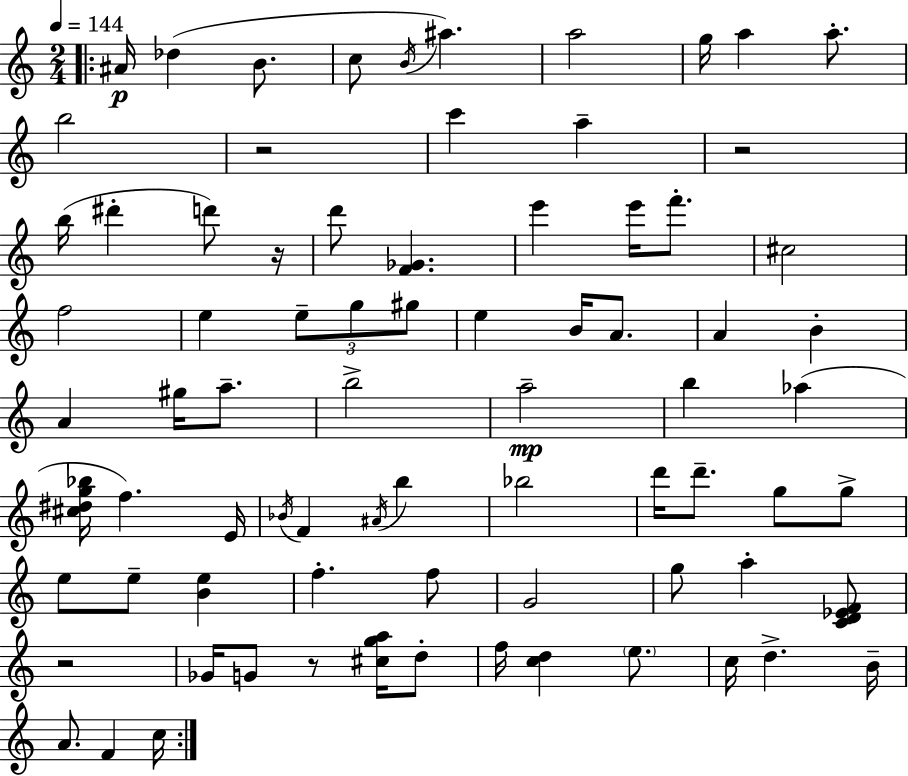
{
  \clef treble
  \numericTimeSignature
  \time 2/4
  \key c \major
  \tempo 4 = 144
  \repeat volta 2 { \bar ".|:" ais'16\p des''4( b'8. | c''8 \acciaccatura { b'16 } ais''4.) | a''2 | g''16 a''4 a''8.-. | \break b''2 | r2 | c'''4 a''4-- | r2 | \break b''16( dis'''4-. d'''8) r16 | d'''8 <f' ges'>4. | e'''4 e'''16 f'''8.-. | cis''2 | \break f''2 | e''4 \tuplet 3/2 { e''8-- g''8 gis''8 } | e''4 b'16 a'8. | a'4 b'4-. | \break a'4 gis''16 a''8.-- | b''2-> | a''2--\mp | b''4 aes''4( | \break <cis'' dis'' g'' bes''>16 f''4.) e'16 | \acciaccatura { bes'16 } f'4 \acciaccatura { ais'16 } b''4 | bes''2 | d'''16 d'''8.-- g''8 g''8-> | \break e''8 e''8-- <b' e''>4 | f''4.-. f''8 | g'2 | g''8 a''4-. <c' d' ees' f'>8 | \break r2 | ges'16 g'8 r8 <cis'' g'' a''>16 d''8-. | f''16 <c'' d''>4 \parenthesize e''8. | c''16 d''4.-> b'16-- | \break a'8. f'4 c''16 | }
}